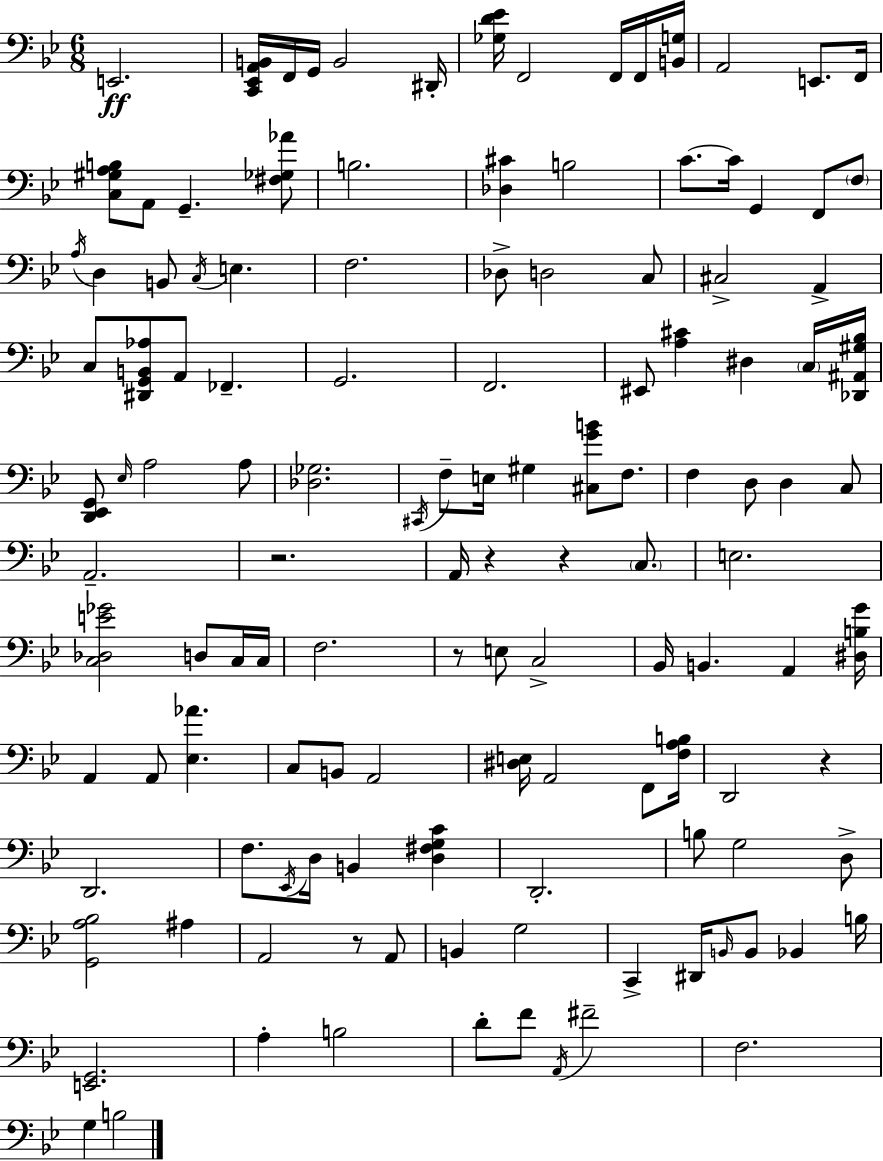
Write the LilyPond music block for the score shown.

{
  \clef bass
  \numericTimeSignature
  \time 6/8
  \key g \minor
  e,2.\ff | <c, ees, a, b,>16 f,16 g,16 b,2 dis,16-. | <ges d' ees'>16 f,2 f,16 f,16 <b, g>16 | a,2 e,8. f,16 | \break <c gis a b>8 a,8 g,4.-- <fis ges aes'>8 | b2. | <des cis'>4 b2 | c'8.~ c'16 g,4 f,8 \parenthesize f8 | \break \acciaccatura { a16 } d4 b,8 \acciaccatura { c16 } e4. | f2. | des8-> d2 c8 | cis2-> a,4-> | \break c8 <dis, g, b, aes>8 a,8 fes,4.-- | g,2. | f,2. | eis,8 <a cis'>4 dis4 \parenthesize c16 <des, ais, gis bes>16 | \break <d, ees, g,>8 \grace { ees16 } a2 a8 | <des ges>2. | \acciaccatura { cis,16 } f8-- e16 gis4 <cis g' b'>8 f8. | f4 d8 d4 c8 | \break a,2.-- | r2. | a,16 r4 r4 \parenthesize c8. | e2. | \break <c des e' ges'>2 d8 c16 c16 | f2. | r8 e8 c2-> | bes,16 b,4. a,4 <dis b g'>16 | \break a,4 a,8 <ees aes'>4. | c8 b,8 a,2 | <dis e>16 a,2 f,8 <f a b>16 | d,2 r4 | \break d,2. | f8. \acciaccatura { ees,16 } d16 b,4 <d fis g c'>4 | d,2.-. | b8 g2 d8-> | \break <g, a bes>2 ais4 | a,2 r8 a,8 | b,4 g2 | c,4-> dis,16 \grace { b,16 } b,8 bes,4 b16 | \break <e, g,>2. | a4-. b2 | d'8-. f'8 \acciaccatura { a,16 } fis'2-- | f2. | \break g4 b2 | \bar "|."
}